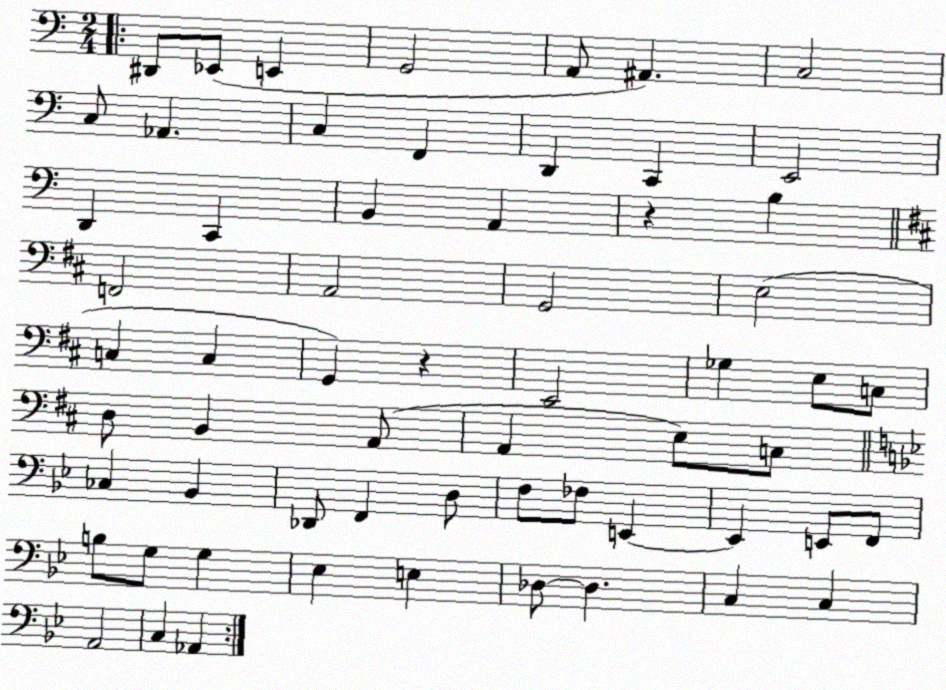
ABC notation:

X:1
T:
M:2/4
L:1/8
K:C clef=bass
|: ^D,, (_E,, =E,,2 | G,,4 | A,, ^A,,3) | C,4 |
C, _A,,3 | C,2 F,,2 | D,,2 C,,2 | E,,4 |
D,,2 C,,2 | B,,2 A,,2 | z2 B,2 ||
K:D clef=bass
=F,,4 | A,,4 | G,,4 | (E,4 |
=C,2 =C,2 | G,,2) z2 | E,,4 | _G,2 E, =C, |
D, B,,2 (A,, | A,,2 E,) =C, ||
K:Bb clef=bass
_C,2 B,,2 | _D,, F,,2 =D, | F, _F, =E,,2- | =E,,2 =E,, F,, |
=B, G, G,2 | E,2 =E,2 | _D,- _D,3 | C,2 C,2 |
A,,4 | C,2 _A,,2 :|